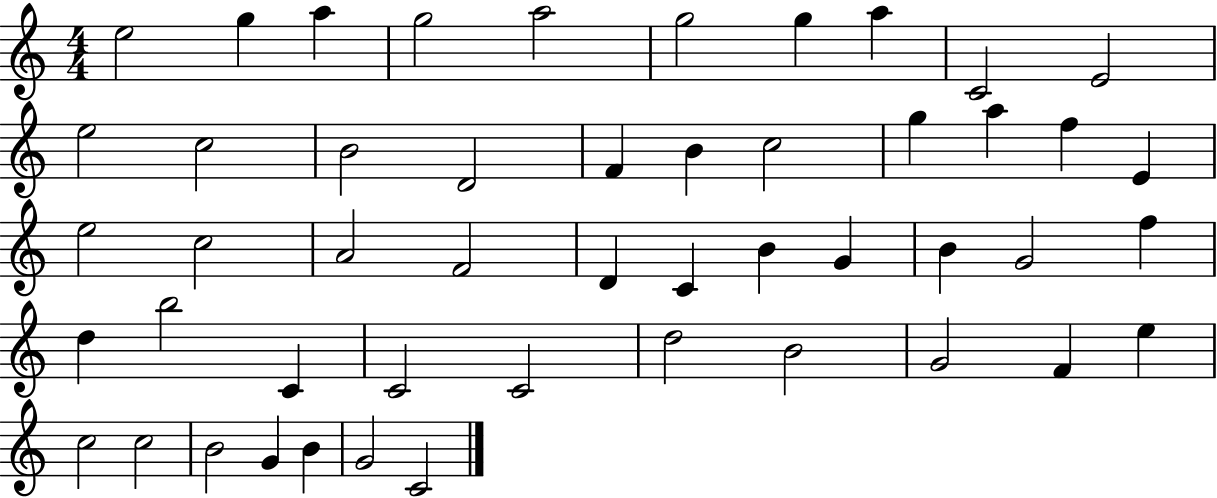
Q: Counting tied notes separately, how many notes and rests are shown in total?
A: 49